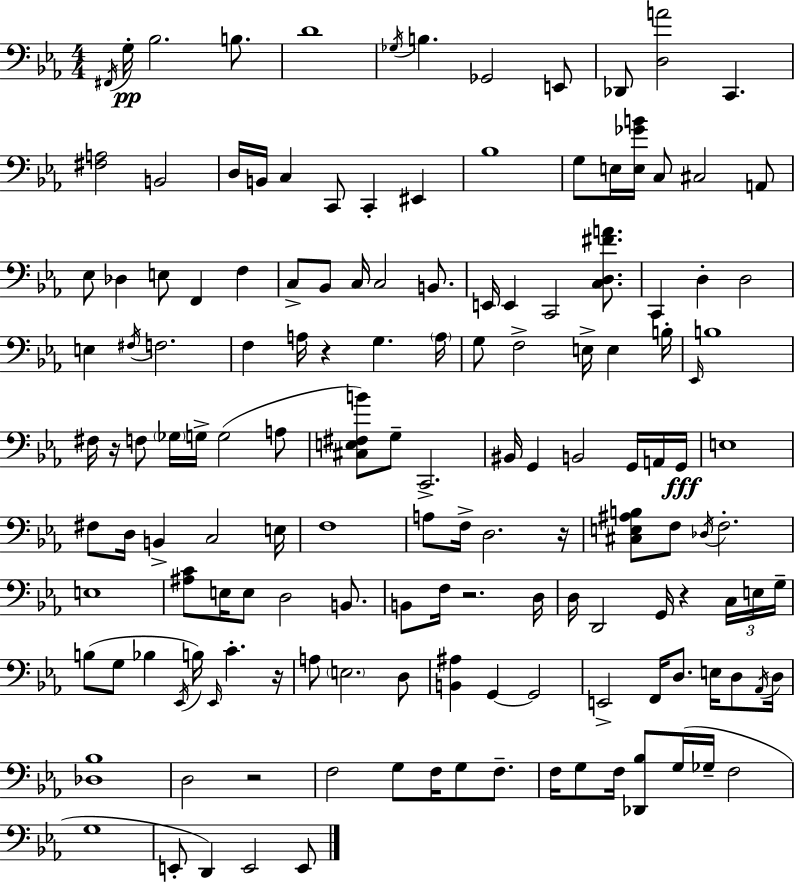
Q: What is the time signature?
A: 4/4